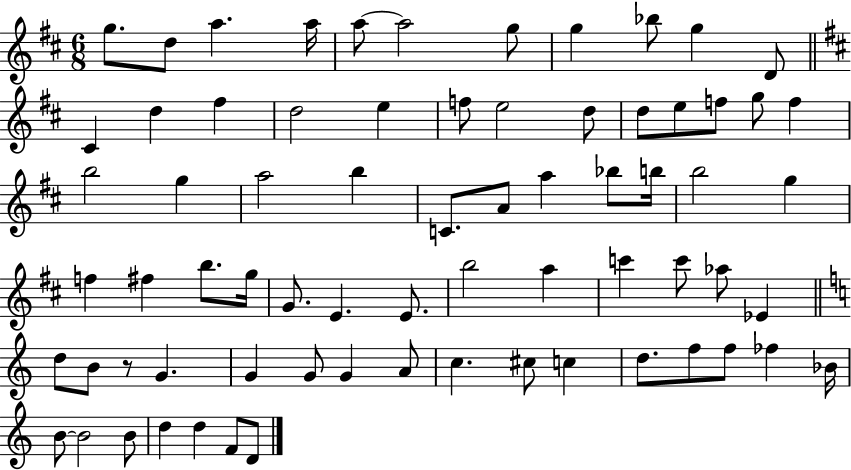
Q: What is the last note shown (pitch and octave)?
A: D4